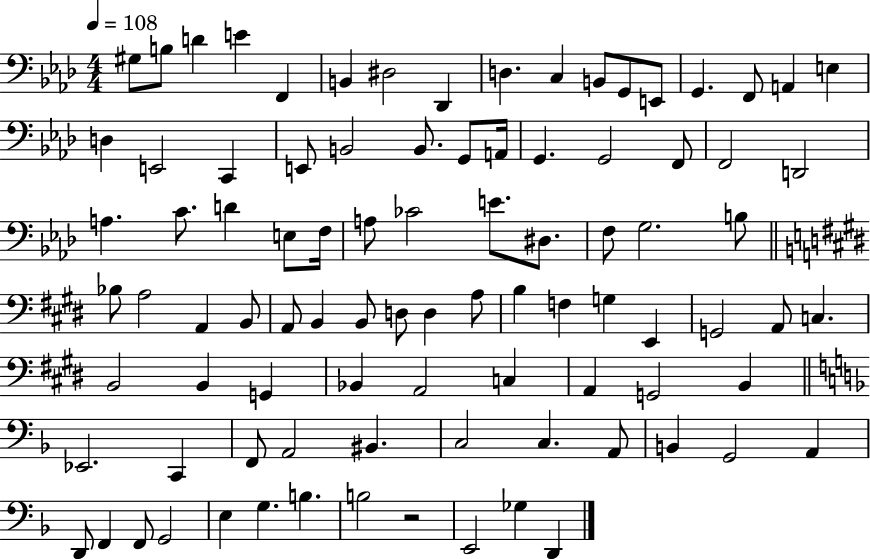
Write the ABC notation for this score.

X:1
T:
M:4/4
L:1/8
Q:1/4=108
K:Ab clef=bass
^G, =B, =D2 =E2 F,,2 | =B,,2 ^D,4 _D,,2 | =D,3 C,2 =B,, G,, =E,, | G,,3 F,, =A,,2 =E,2 |
=D,2 =E,,4 C,,2 | =E,, =B,,4 =B,,3/2 G,, =A,,/2 | G,,3 G,,4 F,, | F,,4 =D,,4 |
=A,3 C3/2 =D2 =E, F,/2 | =A, _C4 =E3/2 ^D,3/2 | F, G,6 =B, ||
K:E clef=bass
_B, A,4 A,,2 =B,, | A,, B,,2 B,, =D, =D,2 A, | B,2 =F,2 =G,2 E,,2 | =G,,4 A,, =C,3 |
B,,4 B,,2 =G,,2 | _B,,2 A,,4 =C,2 | A,,2 =G,,4 B,,2 ||
K:Dm clef=bass
_E,,6 C,,2 | F,, A,,4 ^B,,3 | C,4 C,3 A,, | =B,,2 G,,4 A,,2 |
D,, F,,2 F,, G,,4 | E,2 G,3 =B,3 | =B,4 z4 | E,,4 _G,2 D,,2 |]